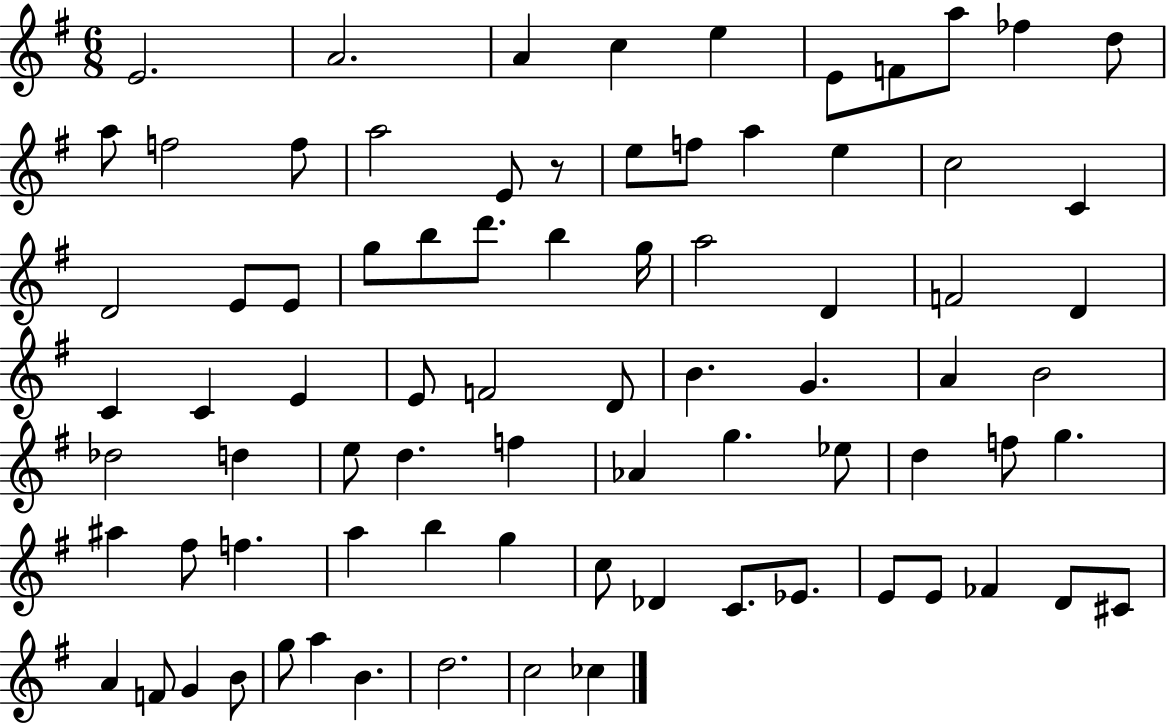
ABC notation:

X:1
T:
M:6/8
L:1/8
K:G
E6 | A6 | A2 c2 e2 | E =F a _f2 d |
a =f4 =f | a4 E z | e =f a2 e2 | c4 C2 |
D4 E E | g b d'3/2 b2 g/2 | a4 D2 | =F4 D2 |
C2 C2 E2 | E =F4 D | B3 G3 | A2 B4 |
_d4 =d2 | e d3 =f2 | _A2 g3 _e | d2 =f g3 |
^a2 f =f3 | a2 b2 g2 | c _D2 C3/2 _E3/2 | E E _F2 D ^C |
A2 =F G2 B | g a2 B3 | d6 | c4 _c2 |]